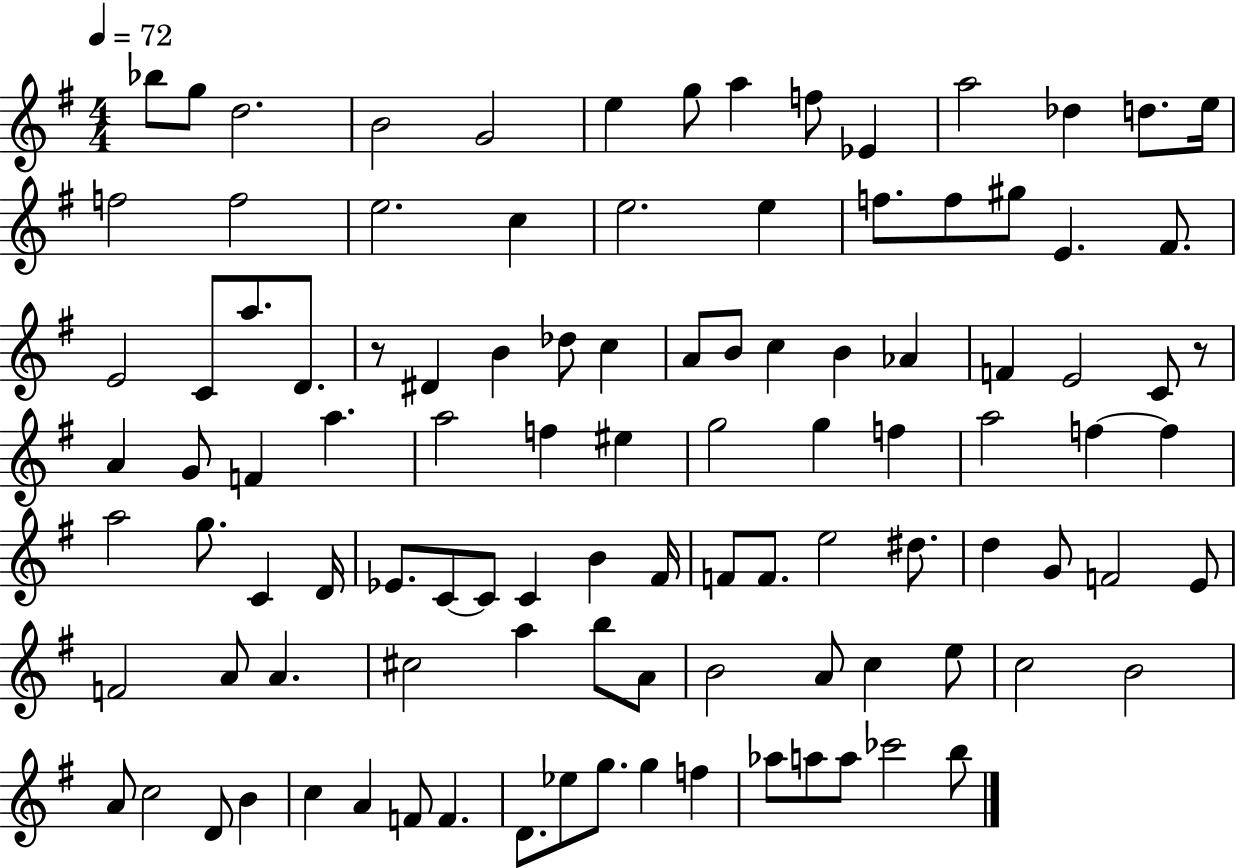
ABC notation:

X:1
T:
M:4/4
L:1/8
Q:1/4=72
K:G
_b g d6 | B4 G4 | e2 g a2 =f _E2 | a4 _d2 =d3/2 e/2 |
=f4 =f4 | e6 c2 | e6 e2 | =f3/2 =f ^g E3 ^F3/2 |
E4 C a3/2 D3/2 | z ^D2 B2 _d c2 | A B c2 B2 _A2 | =F2 E4 C z |
A2 G =F2 a3 | a4 =f2 ^e2 | g4 g2 =f2 | a4 =f2- =f2 |
a4 g3/2 C2 D/2 | _E3/2 C- C C2 B2 F/2 | =F =F3/2 e4 ^d3/2 | d2 G =F4 E |
=F4 A A3 | ^c4 a2 b A | B4 A c2 e | c4 B4 |
A c4 D B2 | c2 A2 =F =F3 | D3/2 _e g3/2 g2 =f2 | _a =a =a _c'4 b |]